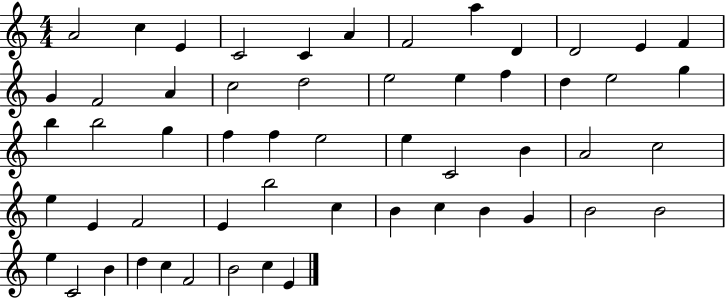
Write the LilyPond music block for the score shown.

{
  \clef treble
  \numericTimeSignature
  \time 4/4
  \key c \major
  a'2 c''4 e'4 | c'2 c'4 a'4 | f'2 a''4 d'4 | d'2 e'4 f'4 | \break g'4 f'2 a'4 | c''2 d''2 | e''2 e''4 f''4 | d''4 e''2 g''4 | \break b''4 b''2 g''4 | f''4 f''4 e''2 | e''4 c'2 b'4 | a'2 c''2 | \break e''4 e'4 f'2 | e'4 b''2 c''4 | b'4 c''4 b'4 g'4 | b'2 b'2 | \break e''4 c'2 b'4 | d''4 c''4 f'2 | b'2 c''4 e'4 | \bar "|."
}